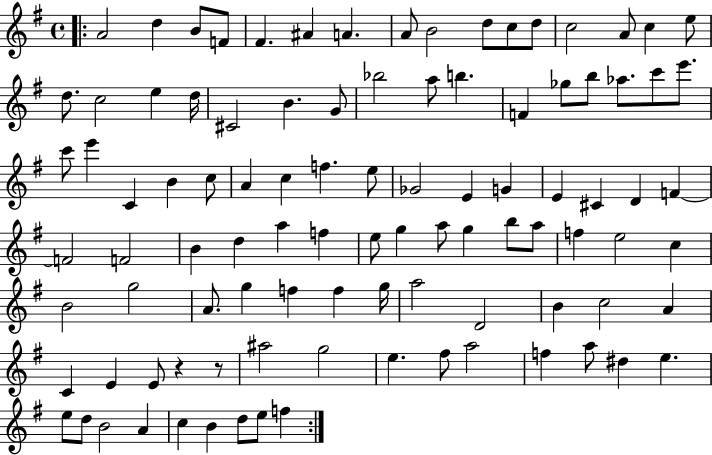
A4/h D5/q B4/e F4/e F#4/q. A#4/q A4/q. A4/e B4/h D5/e C5/e D5/e C5/h A4/e C5/q E5/e D5/e. C5/h E5/q D5/s C#4/h B4/q. G4/e Bb5/h A5/e B5/q. F4/q Gb5/e B5/e Ab5/e. C6/e E6/e. C6/e E6/q C4/q B4/q C5/e A4/q C5/q F5/q. E5/e Gb4/h E4/q G4/q E4/q C#4/q D4/q F4/q F4/h F4/h B4/q D5/q A5/q F5/q E5/e G5/q A5/e G5/q B5/e A5/e F5/q E5/h C5/q B4/h G5/h A4/e. G5/q F5/q F5/q G5/s A5/h D4/h B4/q C5/h A4/q C4/q E4/q E4/e R/q R/e A#5/h G5/h E5/q. F#5/e A5/h F5/q A5/e D#5/q E5/q. E5/e D5/e B4/h A4/q C5/q B4/q D5/e E5/e F5/q